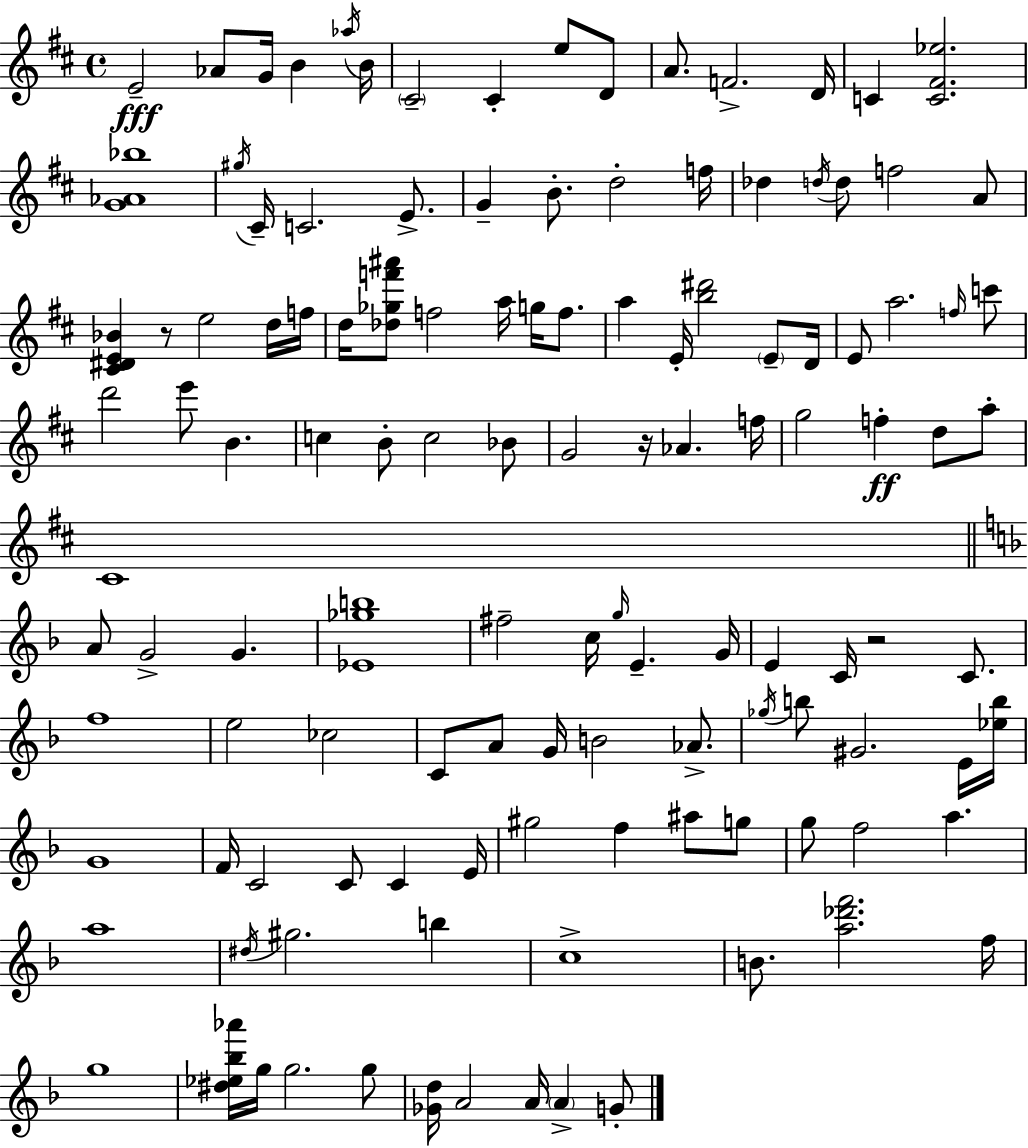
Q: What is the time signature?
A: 4/4